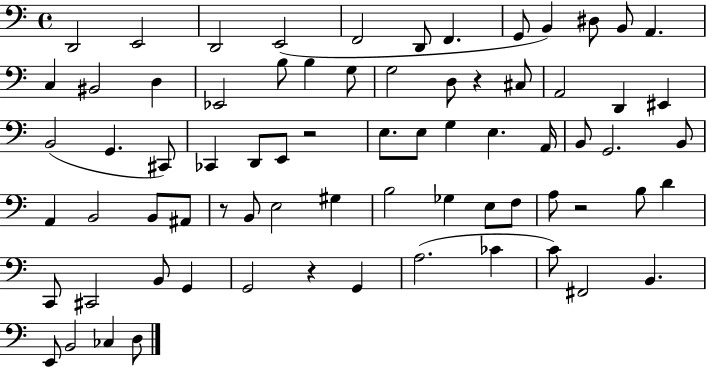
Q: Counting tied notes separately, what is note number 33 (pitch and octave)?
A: E3